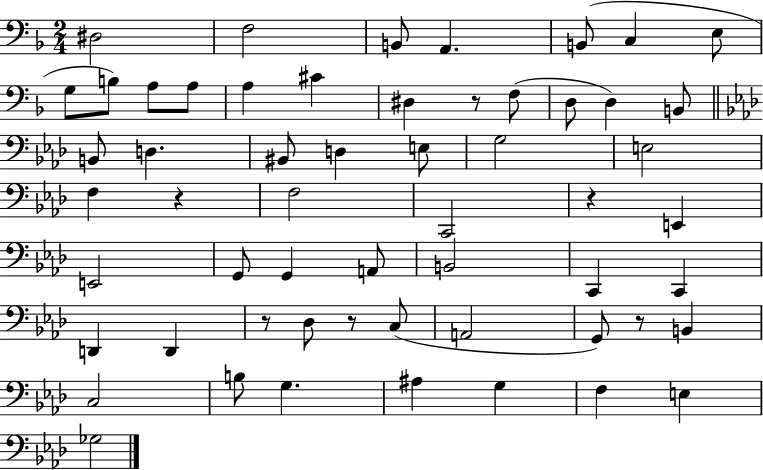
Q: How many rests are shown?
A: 6